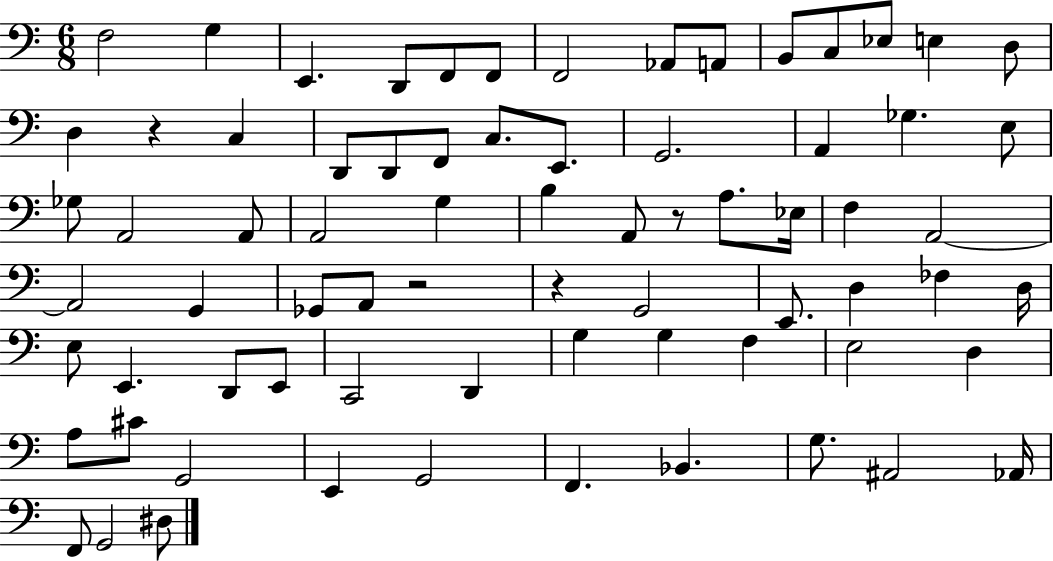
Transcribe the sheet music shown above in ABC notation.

X:1
T:
M:6/8
L:1/8
K:C clef=bass
F,4 G,2 | E,,3 D,, F,, F,, | F,,4 _A,, =A,, | B,, C, _E, =E,2 D, |
D,2 z2 C,2 | D,, D,, F,, C,3/2 E,,3/2 | G,,6 | A,,2 _G,3 E, |
_G, A,,4 A,, | A,,4 G,2 | B,2 A,, z A,3/2 _E,/2 | F,2 A,,4- |
A,,4 G,,2 | _G,, A,, z4 | z2 G,,4 | E,,3/2 D,2 _F,2 D,/2 |
E, E,,3 D,, E,, | C,,4 D,,2 | G,2 G,2 F,2 | E,4 D,2 |
A, ^C G,,4 | E,,2 G,,4 | F,,3 _B,,3 | G,3/2 ^A,,4 _A,,/2 |
F,, G,,4 ^D, |]